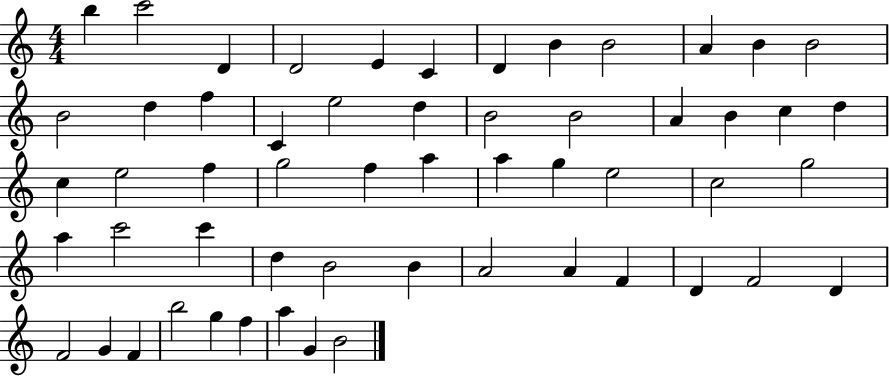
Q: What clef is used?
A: treble